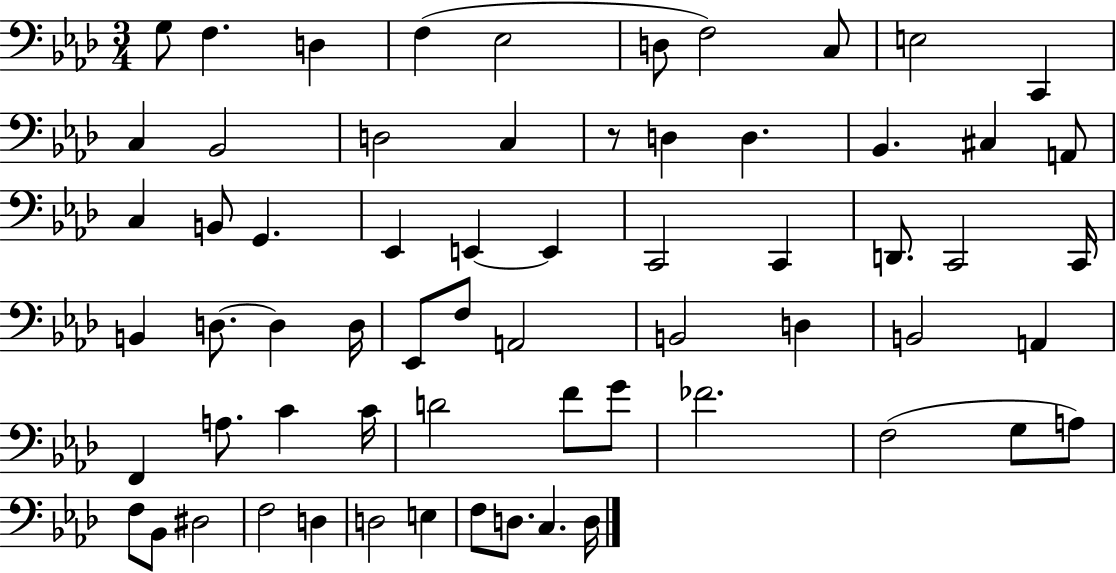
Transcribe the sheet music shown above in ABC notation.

X:1
T:
M:3/4
L:1/8
K:Ab clef=bass
G, F,3 =D,2 | (F,2 E,4 | =D, F,4) C, | =E,4 C,,2 |
C,2 B,,4 | =D,4 C,2 | z =D,2 =D,3 | B,,3 ^C,2 =A,, |
C,2 =B,, G,,3 | E,,2 =E,,2- =E,,2 | C,,4 C,,2 | =D,,3/2 C,,4 C,,/2 |
=B,,2 =D,3/2- =D,2 =D,/2 | E,, F, =A,,4 | =B,,4 =D,2 | =B,,4 =A,,2 |
F,,2 =A,3/2 C2 C/2 | =D4 F G | _F6 | (F,4 G, =A,) |
F, B,, ^D,4 | F,4 =D,2 | =D,4 =E,2 | F, =D,3/2 C,3 =D,/2 |]